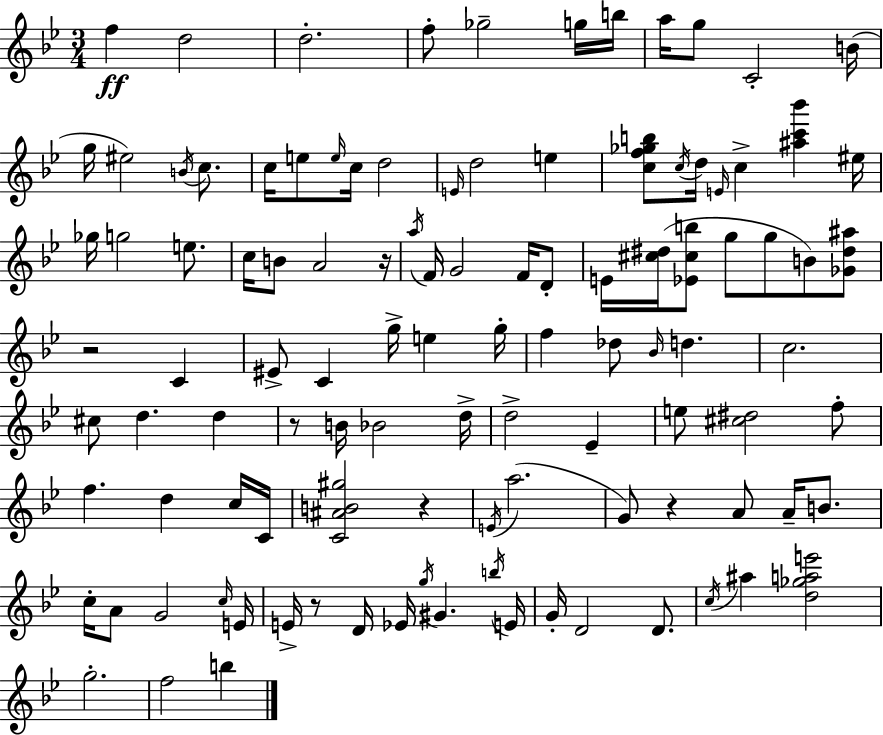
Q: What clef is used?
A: treble